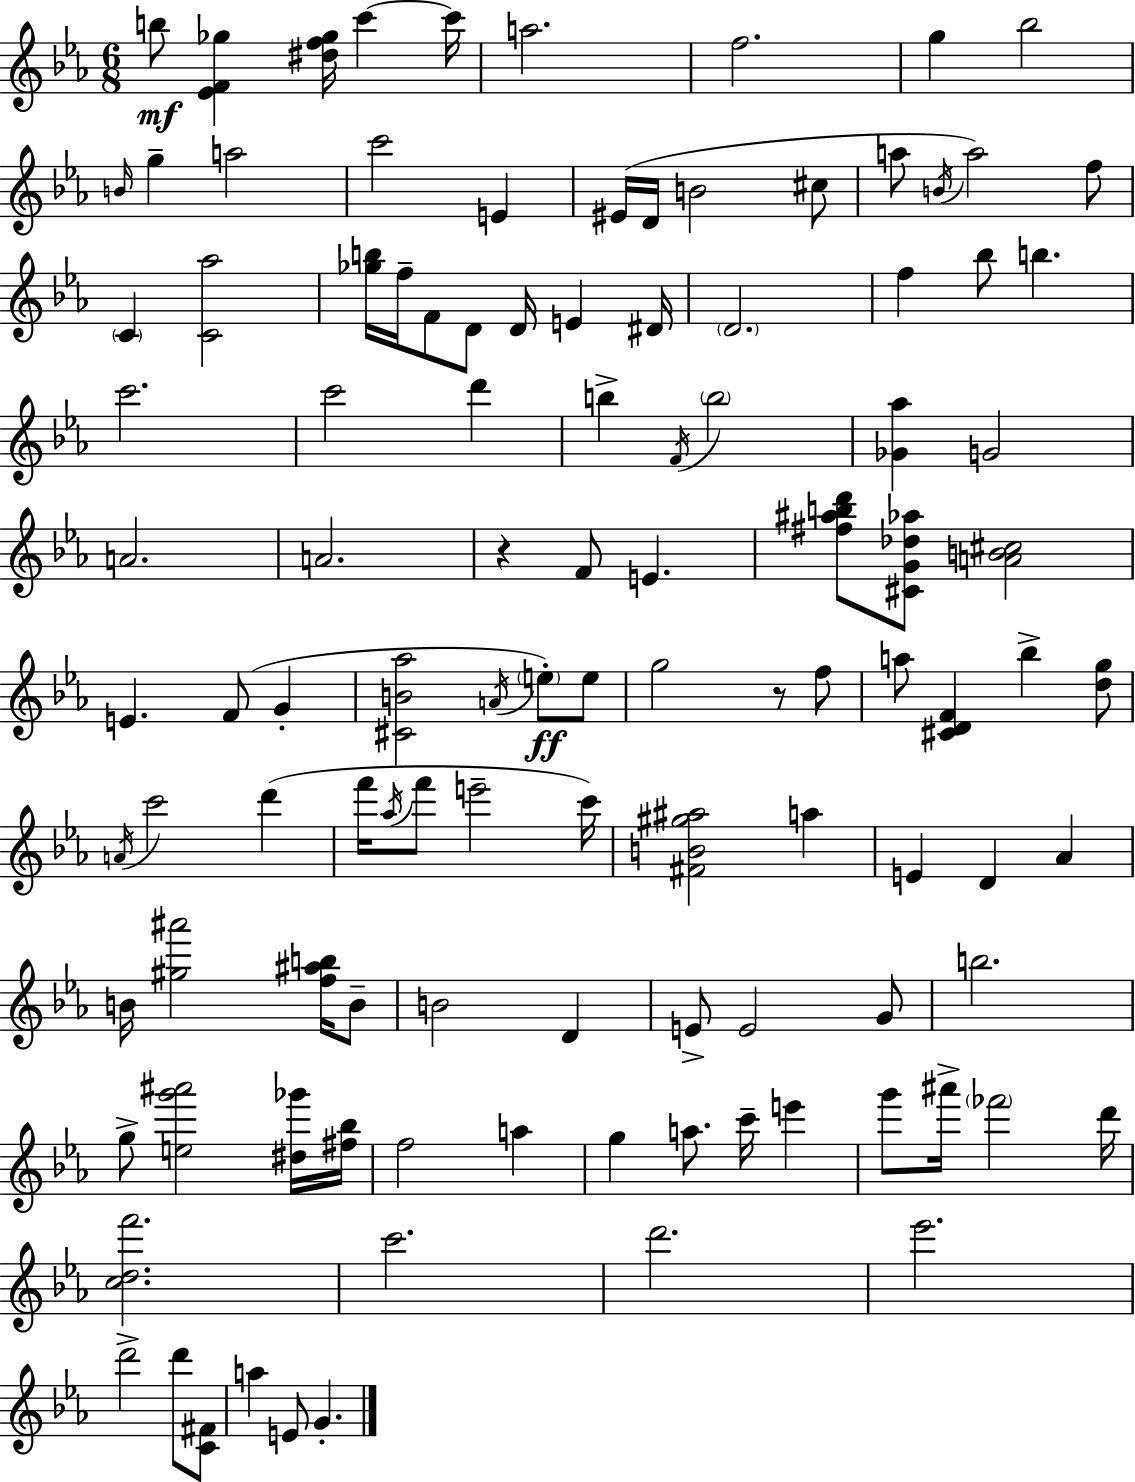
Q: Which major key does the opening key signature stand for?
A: Eb major